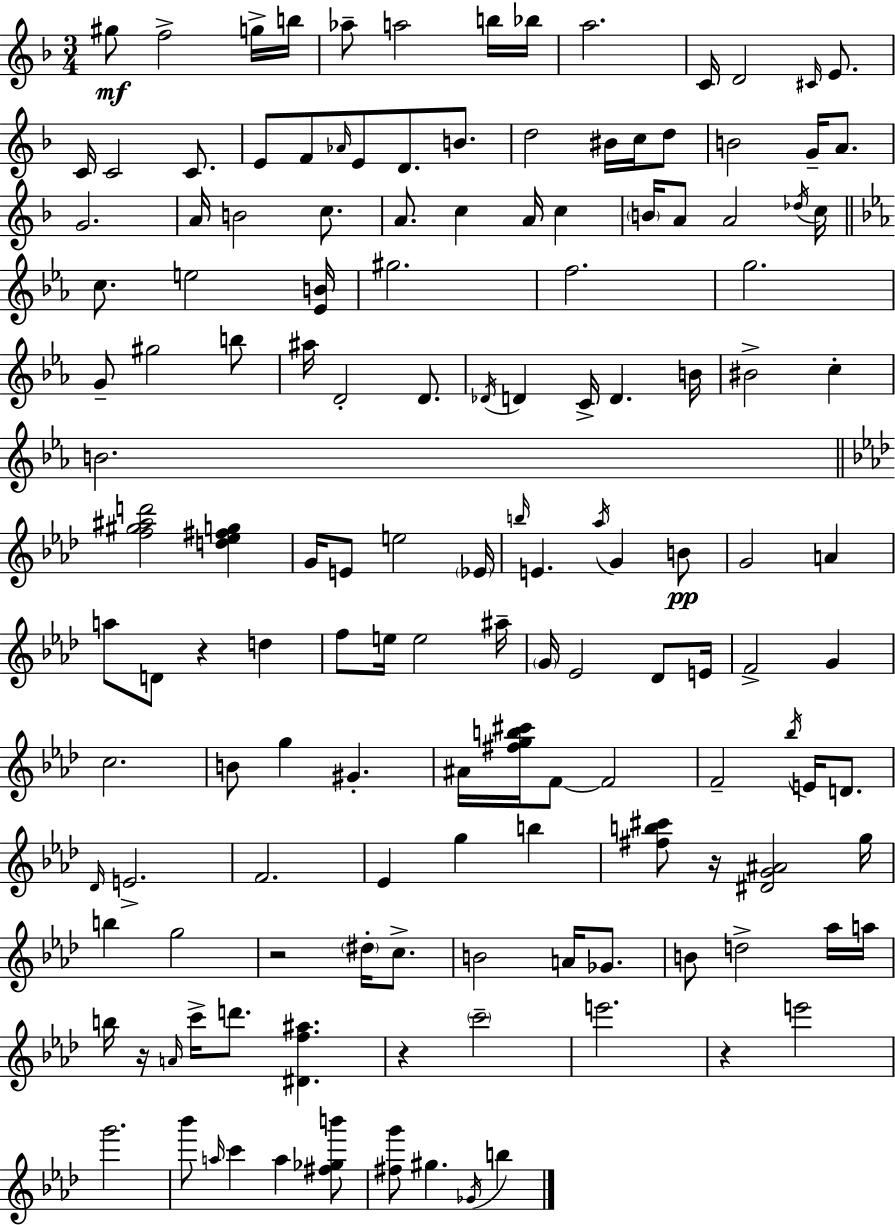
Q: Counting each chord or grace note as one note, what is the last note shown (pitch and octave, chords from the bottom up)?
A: B5